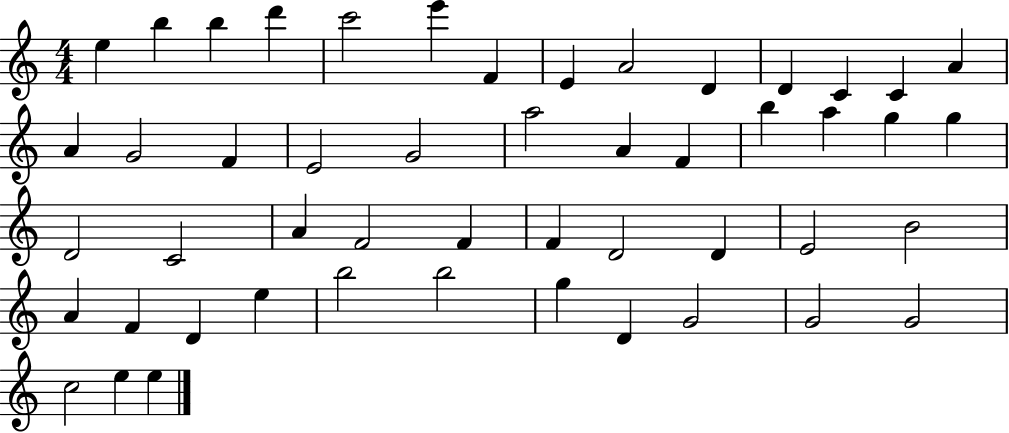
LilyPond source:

{
  \clef treble
  \numericTimeSignature
  \time 4/4
  \key c \major
  e''4 b''4 b''4 d'''4 | c'''2 e'''4 f'4 | e'4 a'2 d'4 | d'4 c'4 c'4 a'4 | \break a'4 g'2 f'4 | e'2 g'2 | a''2 a'4 f'4 | b''4 a''4 g''4 g''4 | \break d'2 c'2 | a'4 f'2 f'4 | f'4 d'2 d'4 | e'2 b'2 | \break a'4 f'4 d'4 e''4 | b''2 b''2 | g''4 d'4 g'2 | g'2 g'2 | \break c''2 e''4 e''4 | \bar "|."
}